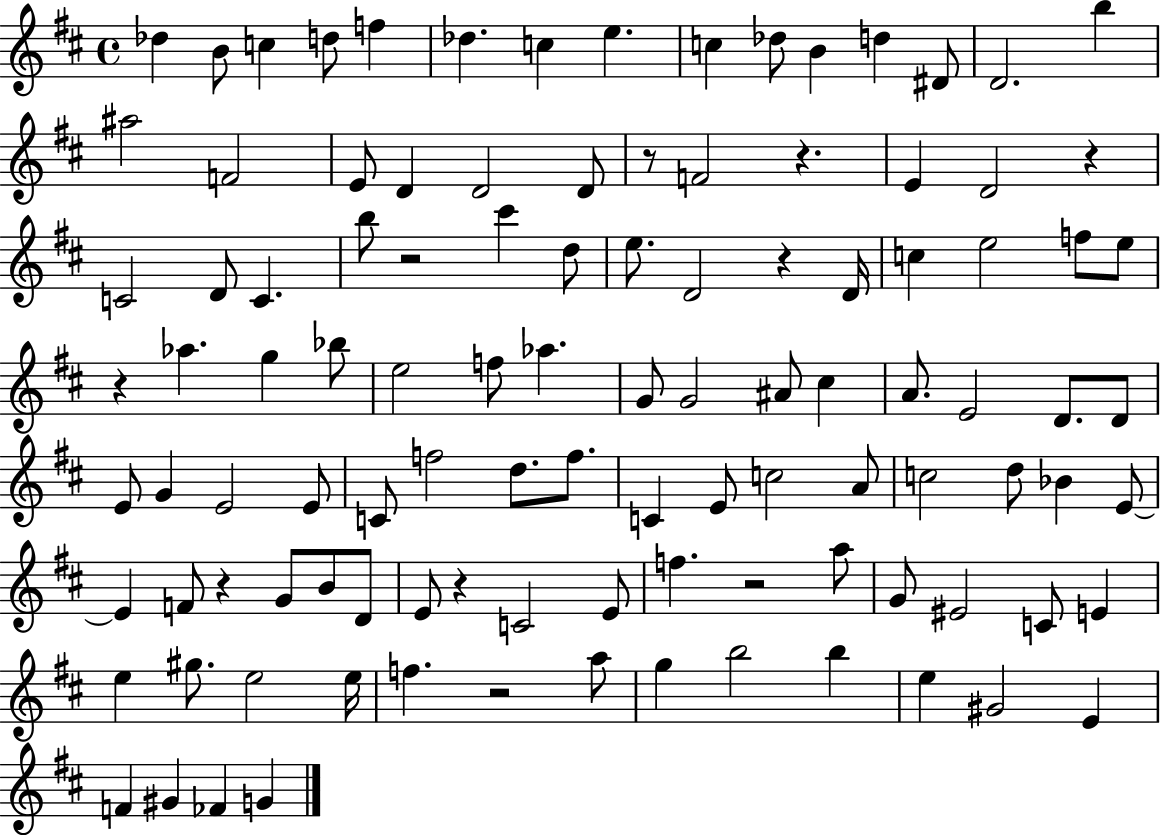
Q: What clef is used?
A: treble